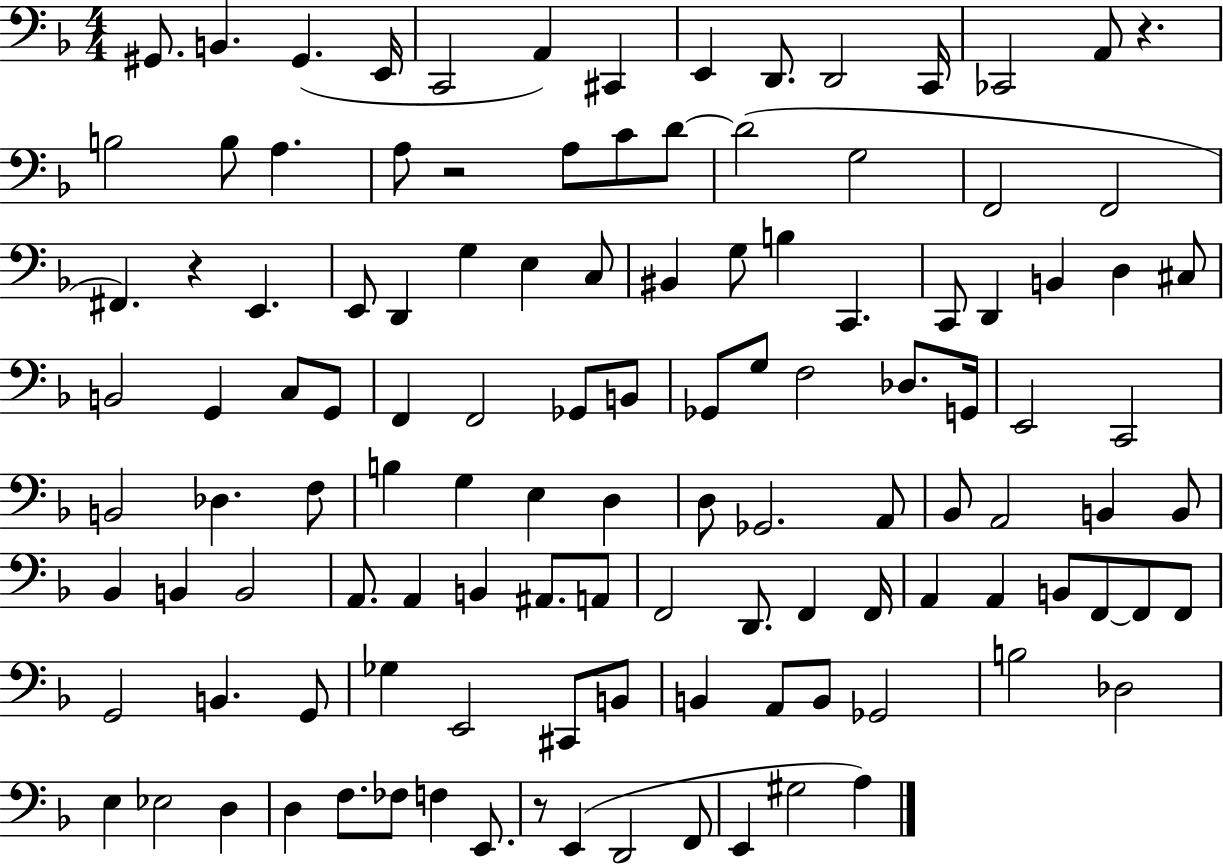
X:1
T:
M:4/4
L:1/8
K:F clef=bass
^G,,3/2 =B,,3 (^G,,3 E,,/2 | C,,4 A,,2) ^C,,2 | E,,2 D,,3/2 D,,4 C,,/2 | _C,,4 A,, z3 |
=B,4 =B, A,3 | A, z4 A, C D- | (D4 G,4 | F,,4 F,,4 |
^F,,3) z2 E,,3 | E,, D,,2 G,2 E,2 C, | ^B,,2 G, =B,2 C,,3 | C,, D,,2 =B,,2 D,2 ^C, |
=B,,4 G,,2 C, G,, | F,,2 F,,4 _G,, =B,, | _G,, =G, F,4 _D,3/2 =G,,/2 | E,,4 C,,4 |
=B,,4 _D,3 F, | =B,2 G,2 E,2 D,2 | D, _G,,6 A,, | B,, A,,4 =B,,2 =B,, |
B,,2 =B,,2 =B,,4 | A,,3/2 A,,2 =B,,2 ^A,,3/2 =A,, | F,,4 D,,3/2 F,,2 F,,/2 | A,,2 A,,2 =B,, F,,- F,, F,, |
G,,4 =B,,3 G,, | _G,2 E,,4 ^C,, =B,, | =B,,2 A,, =B,, _G,,4 | =B,4 _D,4 |
E,2 _E,4 D,2 | D,2 F,3/2 _F, =F,2 E,,3/2 | z (E,,2 D,,4 F,, | E,,2 ^G,4 A,2) |]